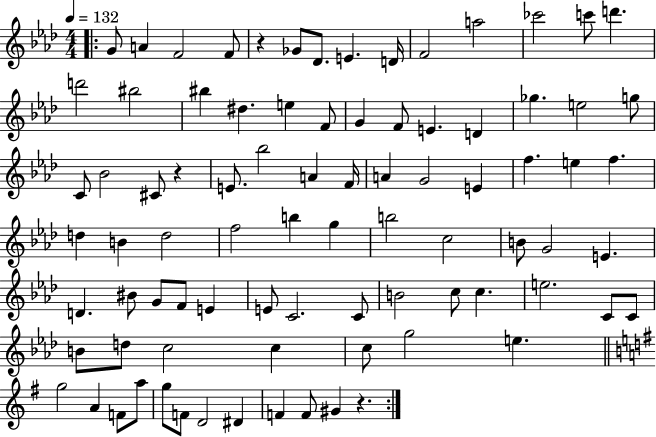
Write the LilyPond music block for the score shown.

{
  \clef treble
  \numericTimeSignature
  \time 4/4
  \key aes \major
  \tempo 4 = 132
  \repeat volta 2 { \bar ".|:" g'8 a'4 f'2 f'8 | r4 ges'8 des'8. e'4. d'16 | f'2 a''2 | ces'''2 c'''8 d'''4. | \break d'''2 bis''2 | bis''4 dis''4. e''4 f'8 | g'4 f'8 e'4. d'4 | ges''4. e''2 g''8 | \break c'8 bes'2 cis'8 r4 | e'8. bes''2 a'4 f'16 | a'4 g'2 e'4 | f''4. e''4 f''4. | \break d''4 b'4 d''2 | f''2 b''4 g''4 | b''2 c''2 | b'8 g'2 e'4. | \break d'4. bis'8 g'8 f'8 e'4 | e'8 c'2. c'8 | b'2 c''8 c''4. | e''2. c'8 c'8 | \break b'8 d''8 c''2 c''4 | c''8 g''2 e''4. | \bar "||" \break \key g \major g''2 a'4 f'8 a''8 | g''8 f'8 d'2 dis'4 | f'4 f'8 gis'4 r4. | }
}